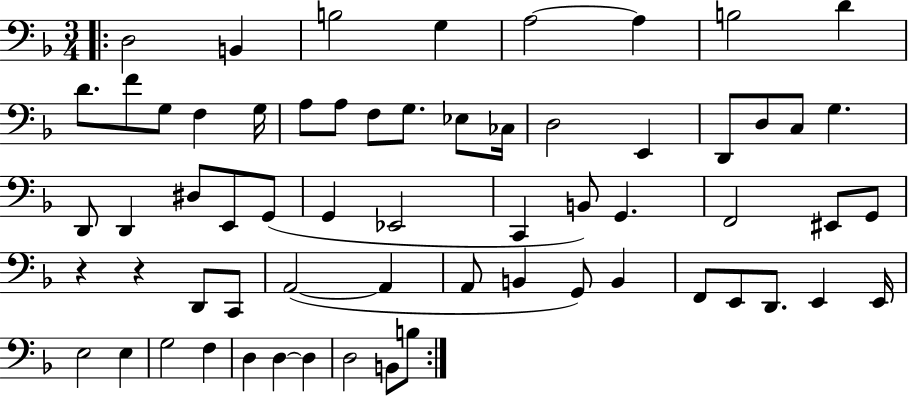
X:1
T:
M:3/4
L:1/8
K:F clef=bass
|: D,4 =B,,2 | =B,4 G,2 | A,4- A,2 | =B,4 D2 |
D3/2 F G, F,2 G,/2 | A, A, F, G,3/2 _E, _C,/2 | D,4 E,,2 | D,, D, C, G,3 |
D,, D,,2 ^D, E,, (G,, | G,,2 _E,,4 | C,,2 =B,,) G,,3 | F,,4 ^E,, G,, |
z2 z2 D,, C,, | (A,,4- A,,2 | A,, =B,,2 G,,) =B,,2 | F,, E,, D,,3/2 E,,2 E,,/2 |
E,4 E,2 | G,4 F,2 | D,2 D,2- D,2 | D,4 =B,, =B, :|